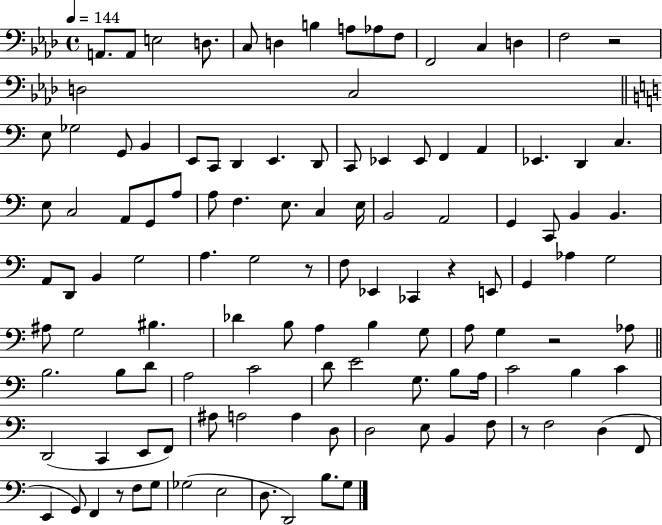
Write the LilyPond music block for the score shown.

{
  \clef bass
  \time 4/4
  \defaultTimeSignature
  \key aes \major
  \tempo 4 = 144
  a,8. a,8 e2 d8. | c8 d4 b4 a8 aes8 f8 | f,2 c4 d4 | f2 r2 | \break d2 c2 | \bar "||" \break \key a \minor e8 ges2 g,8 b,4 | e,8 c,8 d,4 e,4. d,8 | c,8 ees,4 ees,8 f,4 a,4 | ees,4. d,4 c4. | \break e8 c2 a,8 g,8 a8 | a8 f4. e8. c4 e16 | b,2 a,2 | g,4 c,8 b,4 b,4. | \break a,8 d,8 b,4 g2 | a4. g2 r8 | f8 ees,4 ces,4 r4 e,8 | g,4 aes4 g2 | \break ais8 g2 bis4. | des'4 b8 a4 b4 g8 | a8 g4 r2 aes8 | \bar "||" \break \key c \major b2. b8 d'8 | a2 c'2 | d'8 e'2 g8. b8 a16 | c'2 b4 c'4 | \break d,2( c,4 e,8 f,8) | ais8 a2 a4 d8 | d2 e8 b,4 f8 | r8 f2 d4( f,8 | \break e,4 g,8) f,4 r8 f8 g8 | ges2( e2 | d8. d,2) b8. g8 | \bar "|."
}